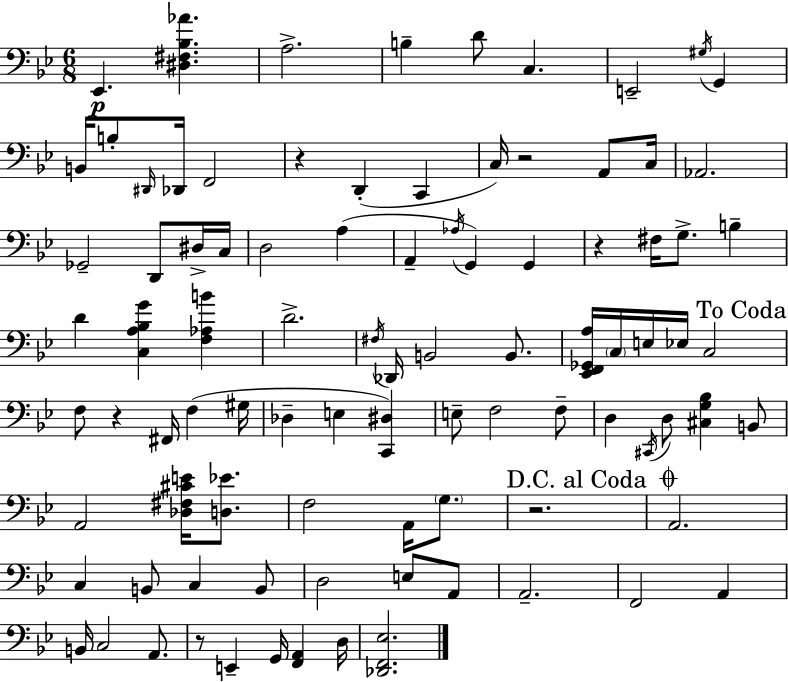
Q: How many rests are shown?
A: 6